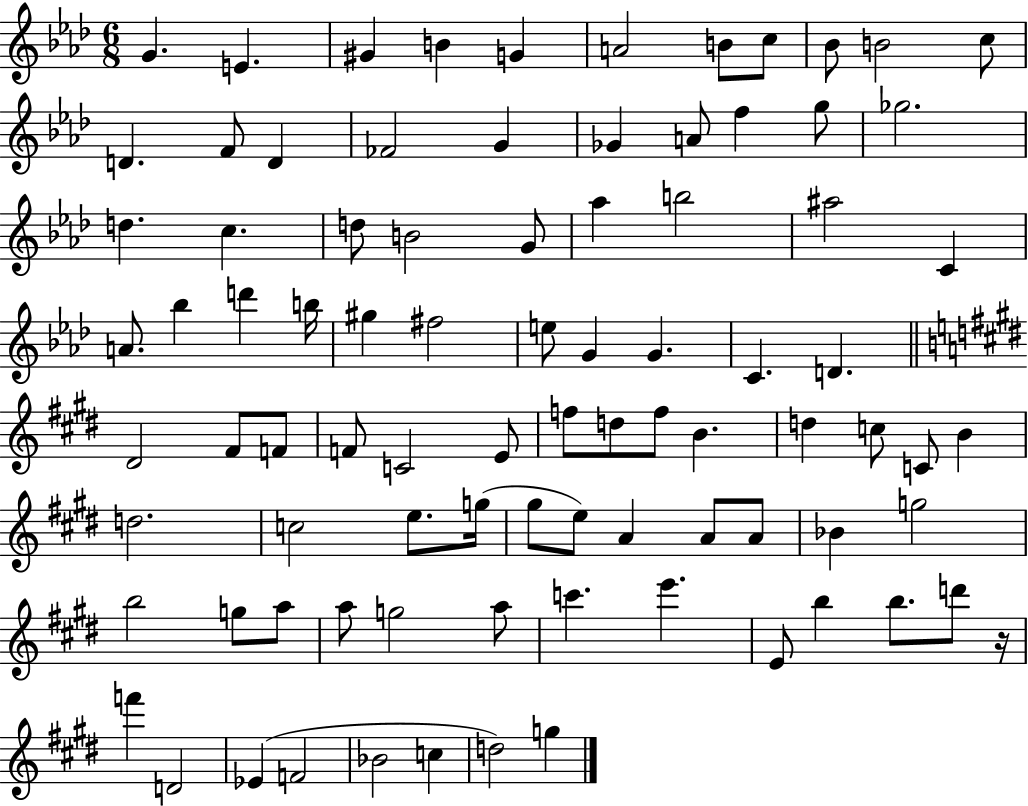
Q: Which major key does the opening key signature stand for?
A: Ab major